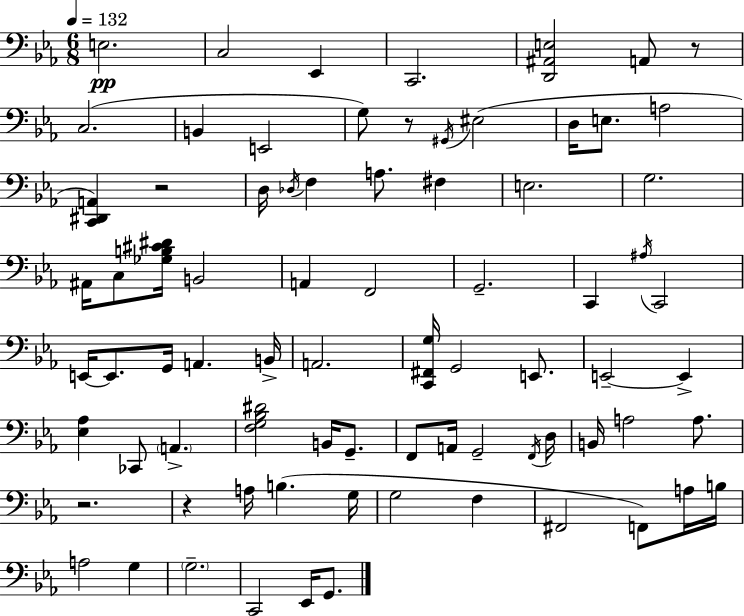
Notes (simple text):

E3/h. C3/h Eb2/q C2/h. [D2,A#2,E3]/h A2/e R/e C3/h. B2/q E2/h G3/e R/e {G#2/s} E#3/h D3/s E3/e. A3/h [C2,D#2,A2]/q R/h D3/s {Db3/s} F3/q A3/e. F#3/q E3/h. G3/h. A#2/s C3/e [Gb3,B3,C#4,D#4]/s B2/h A2/q F2/h G2/h. C2/q {A#3/s} C2/h E2/s E2/e. G2/s A2/q. B2/s A2/h. [C2,F#2,G3]/s G2/h E2/e. E2/h E2/q [Eb3,Ab3]/q Cb2/e A2/q. [F3,G3,Bb3,D#4]/h B2/s G2/e. F2/e A2/s G2/h {F2/s} D3/s B2/s A3/h A3/e. R/h. R/q A3/s B3/q. G3/s G3/h F3/q F#2/h F2/e A3/s B3/s A3/h G3/q G3/h. C2/h Eb2/s G2/e.